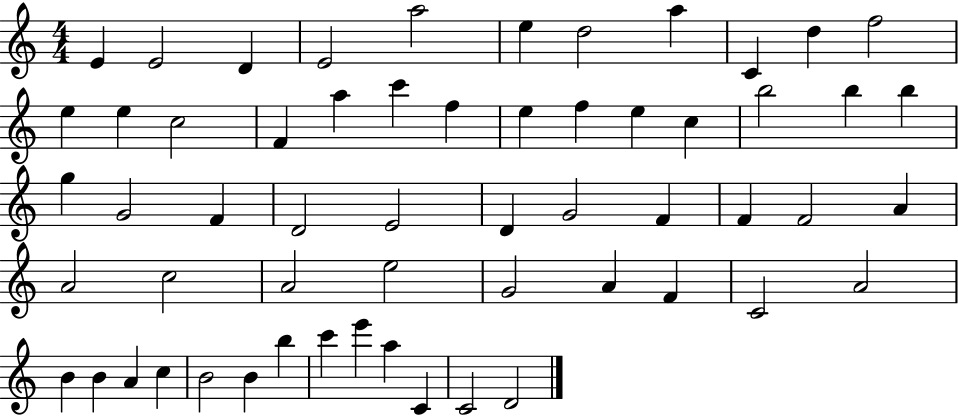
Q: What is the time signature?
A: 4/4